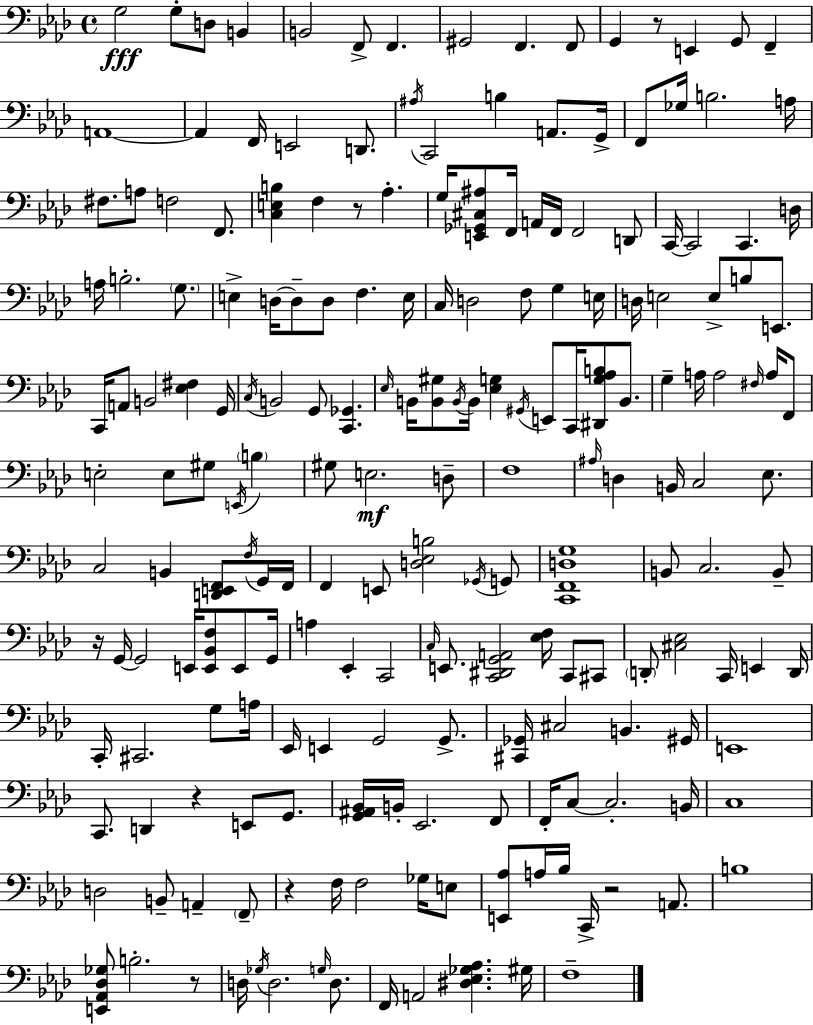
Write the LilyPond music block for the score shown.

{
  \clef bass
  \time 4/4
  \defaultTimeSignature
  \key f \minor
  g2\fff g8-. d8 b,4 | b,2 f,8-> f,4. | gis,2 f,4. f,8 | g,4 r8 e,4 g,8 f,4-- | \break a,1~ | a,4 f,16 e,2 d,8. | \acciaccatura { ais16 } c,2 b4 a,8. g,16-> | f,8 ges16 b2. a16 | \break fis8. a8 f2 f,8. | <c e b>4 f4 r8 aes4.-. | g16 <e, ges, cis ais>8 f,16 a,16 f,16 f,2 d,8 | c,16~ c,2 c,4. d16 | \break a16 b2.-. \parenthesize g8. | e4-> d16~ d8-- d8 f4. e16 | c16 d2 f8 g4 e16 | d16 e2 e8-> b8 e,8. | \break c,16 a,8 b,2 <ees fis>4 g,16 | \acciaccatura { c16 } b,2 g,8 <c, ges,>4. | \grace { ees16 } b,16 <b, gis>8 \acciaccatura { b,16 } b,16 <ees g>4 \acciaccatura { gis,16 } e,8 c,16 <dis, g aes b>8 b,8. | g4-- a16 a2 \grace { fis16 } a16 f,8 | \break e2-. e8 gis8 \acciaccatura { e,16 } \parenthesize b4 | gis8 e2.\mf d8-- | f1 | \grace { ais16 } d4 b,16 c2 ees8. | \break c2 b,4 <d, e, f,>8 \acciaccatura { f16 } g,16 f,16 | f,4 e,8 <d ees b>2 \acciaccatura { ges,16 } g,8 | <c, f, d g>1 | b,8 c2. b,8-- | \break r16 g,16~ g,2 e,16 <e, bes, f>8 e,8 g,16 | a4 ees,4-. c,2 | \grace { c16 } e,8. <c, dis, g, a,>2 <ees f>16 c,8 cis,8 | \parenthesize d,8-. <cis ees>2 c,16 e,4 d,16 | \break c,16-. cis,2. g8 a16 | ees,16 e,4 g,2 g,8.-> | <cis, ges,>16 cis2 b,4. gis,16 | e,1 | \break c,8. d,4 r4 e,8 g,8. | <g, ais, bes,>16 b,16-. ees,2. f,8 | f,16-. c8~ c2.-. b,16 | c1 | \break d2 b,8-- a,4-- \parenthesize f,8-- | r4 f16 f2 ges16 e8 | <e, aes>8 a16 bes16 c,16-> r2 a,8. | b1 | \break <e, aes, des ges>8 b2.-. r8 | d16 \acciaccatura { ges16 } d2. \grace { g16 } d8. | f,16 a,2 <dis ees ges aes>4. gis16 | f1-- | \break \bar "|."
}